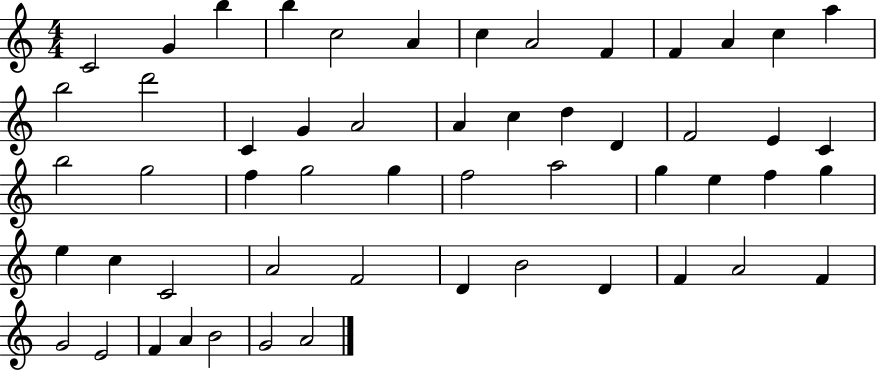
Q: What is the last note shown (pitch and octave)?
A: A4